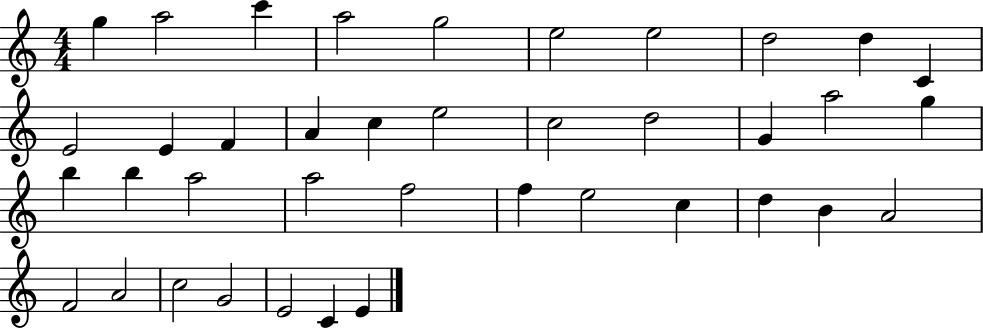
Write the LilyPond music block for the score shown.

{
  \clef treble
  \numericTimeSignature
  \time 4/4
  \key c \major
  g''4 a''2 c'''4 | a''2 g''2 | e''2 e''2 | d''2 d''4 c'4 | \break e'2 e'4 f'4 | a'4 c''4 e''2 | c''2 d''2 | g'4 a''2 g''4 | \break b''4 b''4 a''2 | a''2 f''2 | f''4 e''2 c''4 | d''4 b'4 a'2 | \break f'2 a'2 | c''2 g'2 | e'2 c'4 e'4 | \bar "|."
}